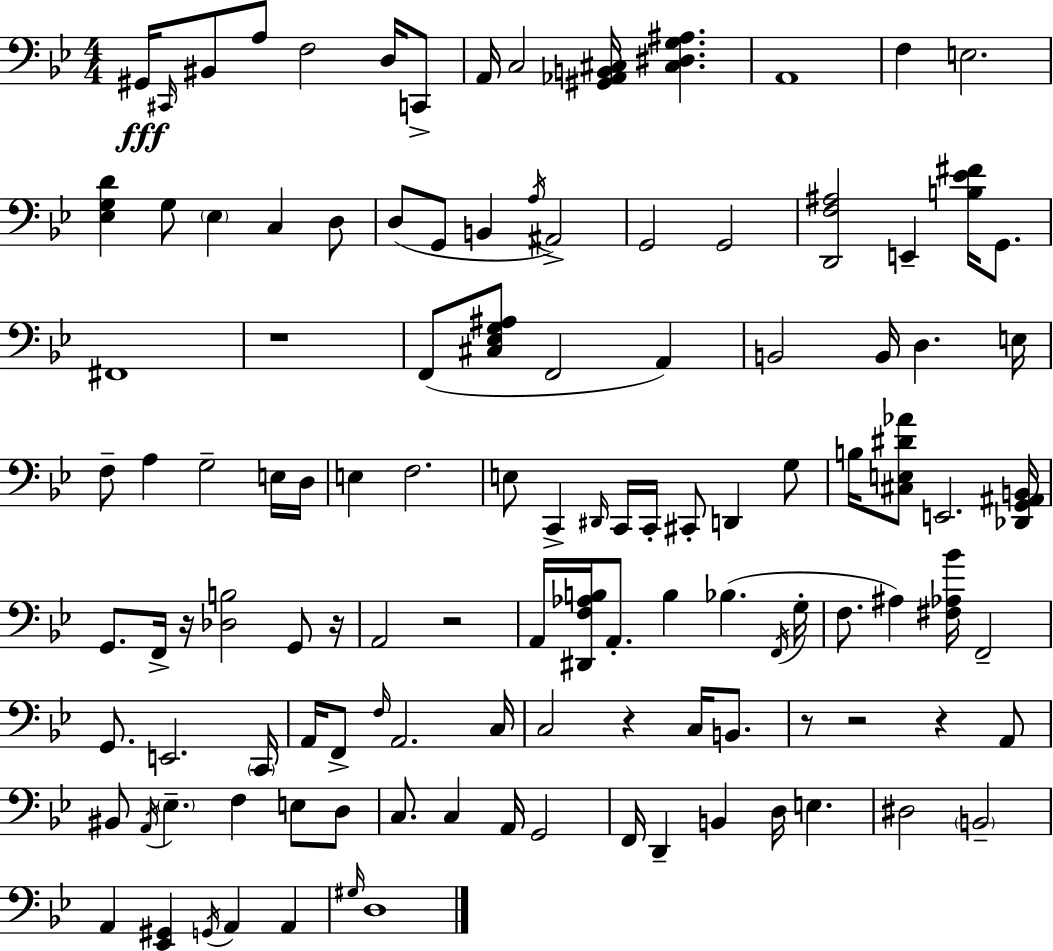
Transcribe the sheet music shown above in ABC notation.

X:1
T:
M:4/4
L:1/8
K:Gm clef=bass
!fff!^G,,/2 {^C,,/2} ^B,, A, F,4 D,/2 !accent!=C,, | A,,/2 C,4 [^G,,_A,,=B,,^C,]/2 [^C,^D,=G,^A,]3 | A,,8 | F,2 =E,6 |
[E,G,D]2 G, E,2 C,2 D, | (D, G,, =B,,2 {/A,/2} !accent!^A,,4) | G,,4 G,,4 | [D,,F,^A,]4 !tenuto!=E,,2 [=B,_E^F]/2 G,,3/2 |
^F,,8 | z8 | (F,, [^C,E,G,^A,] F,,4 =A,,2) | =B,,4 =B,,/2 D,3 =E,/2 |
!tenuto!F, A,2 !tenuto!G,4 =E,/2 D,/2 | =E,2 F,6 | =E, !accent!C,,2 {^D,,/2} C,,/2 .C,,/2 .^C,, =D,,2 G, | =B,/2 [^C,=E,^D_A] =E,,6 [_D,,G,,^A,,=B,,]/2 |
G,,3/2 !accent!F,,/2 z/2 [_D,=B,]4 G,, z/2 | A,,4 z4 | A,,/2 [^D,,F,_A,=B,]/2 .=A,,3/2 =B,2 (_B,3 {/F,,/2} .G,/2 | F,3/2 ^A,2) [^F,_A,B]/2 !tenuto!=F,,4 |
G,,3/2 =E,,6 C,,/2 | A,,/2 !accent!F,, {F,/2} A,,6 C,/2 | C,4 z2 C,/2 =B,,3/2 | z z4 z2 A,, |
^B,, {/A,,/2} !tenuto!E,3 F,2 =E, D, | C,3/2 C,2 A,,/2 G,,4 | F,,/2 !tenuto!D,,2 =B,,2 D,/2 =E,3 | ^D,4 !tenuto!=B,,4 |
A,,2 [E,,^G,,]2 {/=G,,/2} A,,2 A,,2 | {^G,/2} D,8 |]